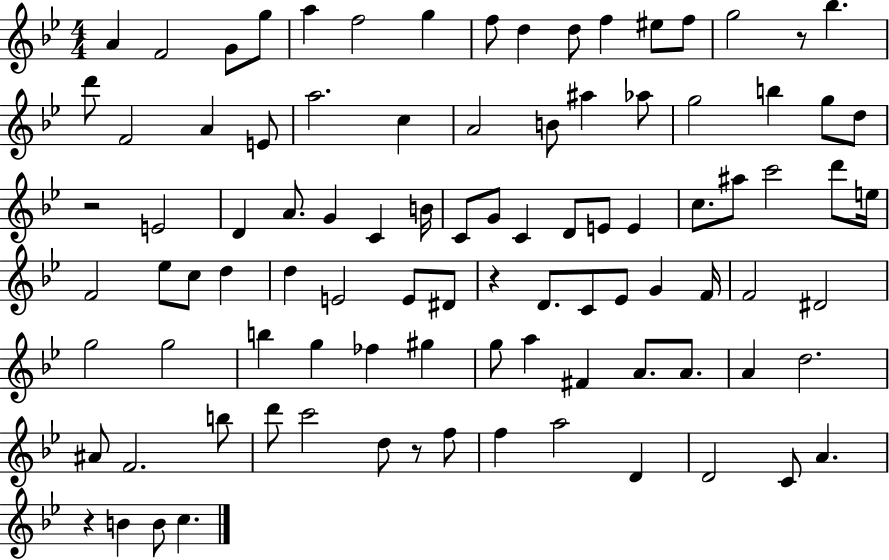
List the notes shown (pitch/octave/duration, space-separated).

A4/q F4/h G4/e G5/e A5/q F5/h G5/q F5/e D5/q D5/e F5/q E#5/e F5/e G5/h R/e Bb5/q. D6/e F4/h A4/q E4/e A5/h. C5/q A4/h B4/e A#5/q Ab5/e G5/h B5/q G5/e D5/e R/h E4/h D4/q A4/e. G4/q C4/q B4/s C4/e G4/e C4/q D4/e E4/e E4/q C5/e. A#5/e C6/h D6/e E5/s F4/h Eb5/e C5/e D5/q D5/q E4/h E4/e D#4/e R/q D4/e. C4/e Eb4/e G4/q F4/s F4/h D#4/h G5/h G5/h B5/q G5/q Fb5/q G#5/q G5/e A5/q F#4/q A4/e. A4/e. A4/q D5/h. A#4/e F4/h. B5/e D6/e C6/h D5/e R/e F5/e F5/q A5/h D4/q D4/h C4/e A4/q. R/q B4/q B4/e C5/q.